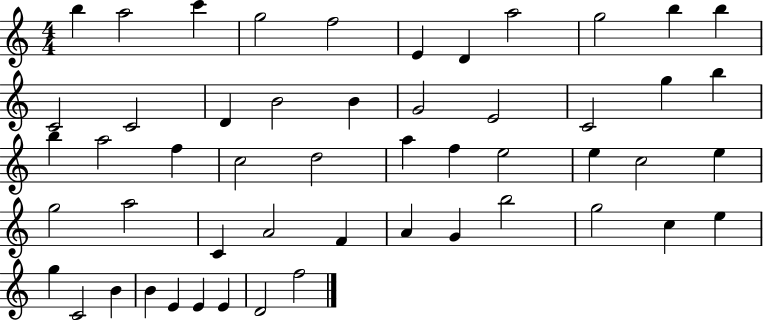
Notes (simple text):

B5/q A5/h C6/q G5/h F5/h E4/q D4/q A5/h G5/h B5/q B5/q C4/h C4/h D4/q B4/h B4/q G4/h E4/h C4/h G5/q B5/q B5/q A5/h F5/q C5/h D5/h A5/q F5/q E5/h E5/q C5/h E5/q G5/h A5/h C4/q A4/h F4/q A4/q G4/q B5/h G5/h C5/q E5/q G5/q C4/h B4/q B4/q E4/q E4/q E4/q D4/h F5/h